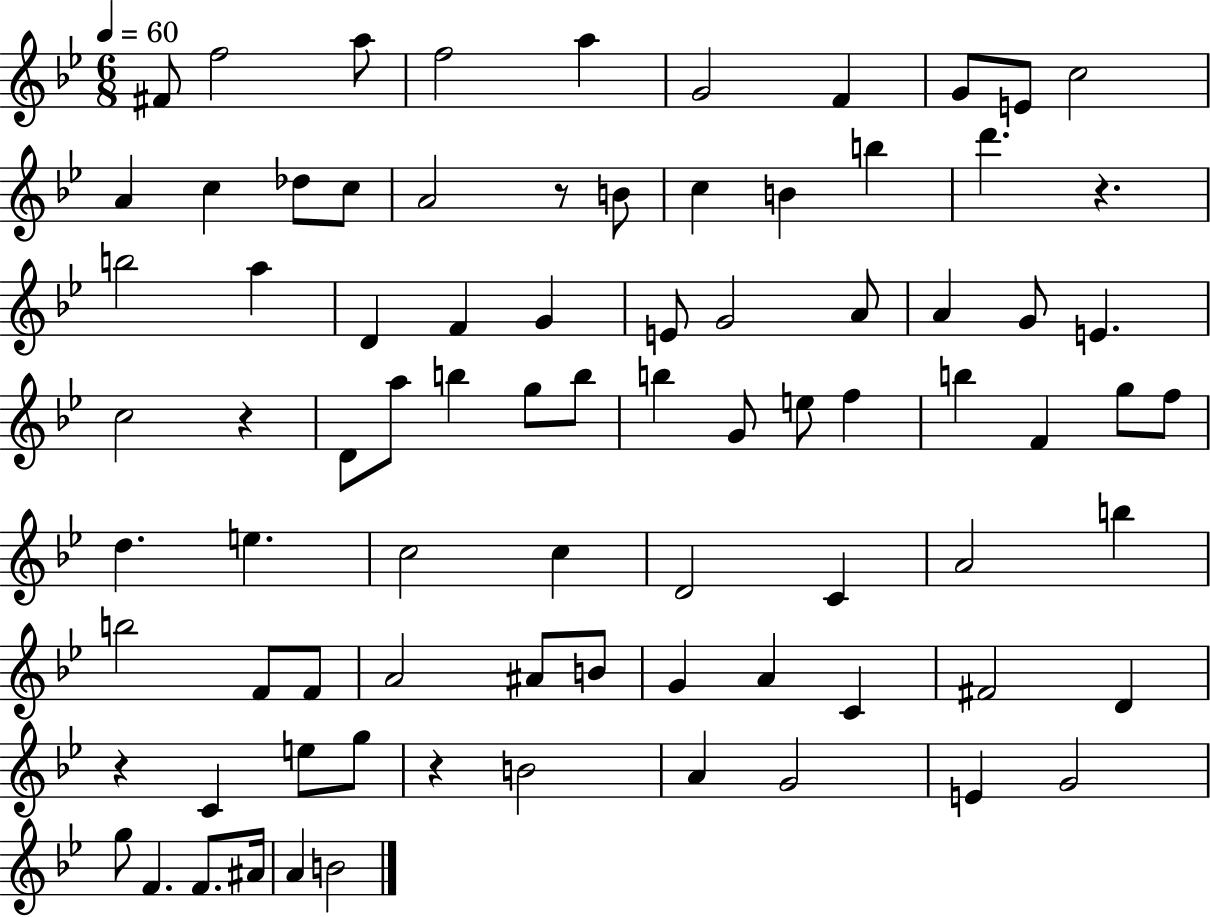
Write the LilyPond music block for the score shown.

{
  \clef treble
  \numericTimeSignature
  \time 6/8
  \key bes \major
  \tempo 4 = 60
  fis'8 f''2 a''8 | f''2 a''4 | g'2 f'4 | g'8 e'8 c''2 | \break a'4 c''4 des''8 c''8 | a'2 r8 b'8 | c''4 b'4 b''4 | d'''4. r4. | \break b''2 a''4 | d'4 f'4 g'4 | e'8 g'2 a'8 | a'4 g'8 e'4. | \break c''2 r4 | d'8 a''8 b''4 g''8 b''8 | b''4 g'8 e''8 f''4 | b''4 f'4 g''8 f''8 | \break d''4. e''4. | c''2 c''4 | d'2 c'4 | a'2 b''4 | \break b''2 f'8 f'8 | a'2 ais'8 b'8 | g'4 a'4 c'4 | fis'2 d'4 | \break r4 c'4 e''8 g''8 | r4 b'2 | a'4 g'2 | e'4 g'2 | \break g''8 f'4. f'8. ais'16 | a'4 b'2 | \bar "|."
}